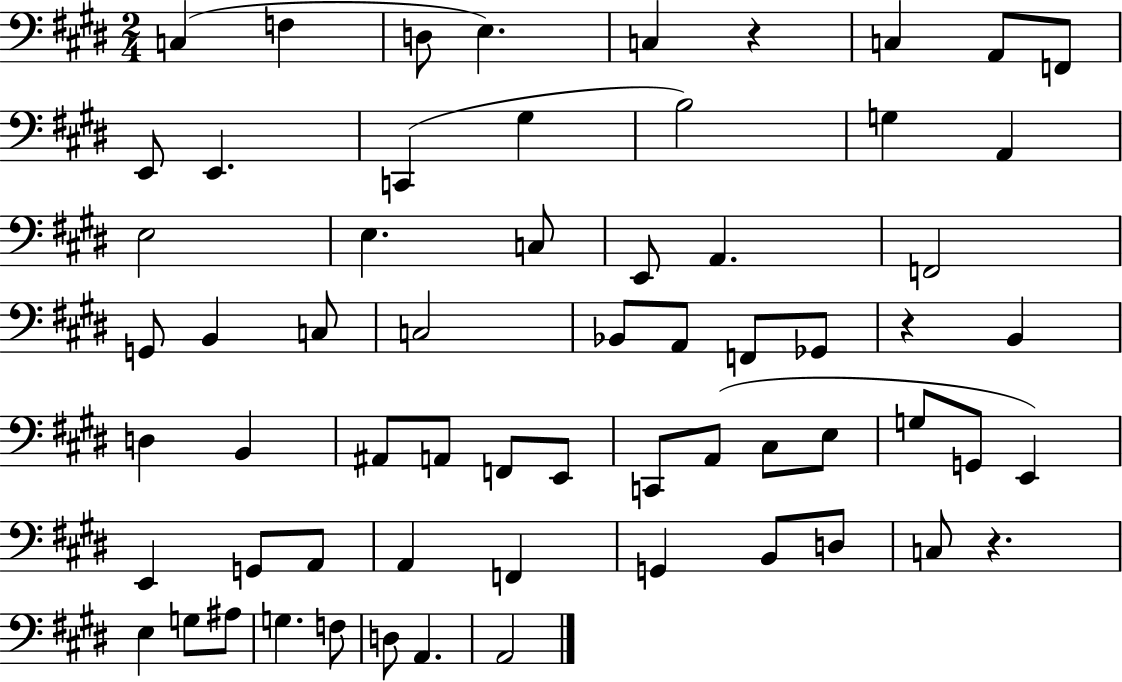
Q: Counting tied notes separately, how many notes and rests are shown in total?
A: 63